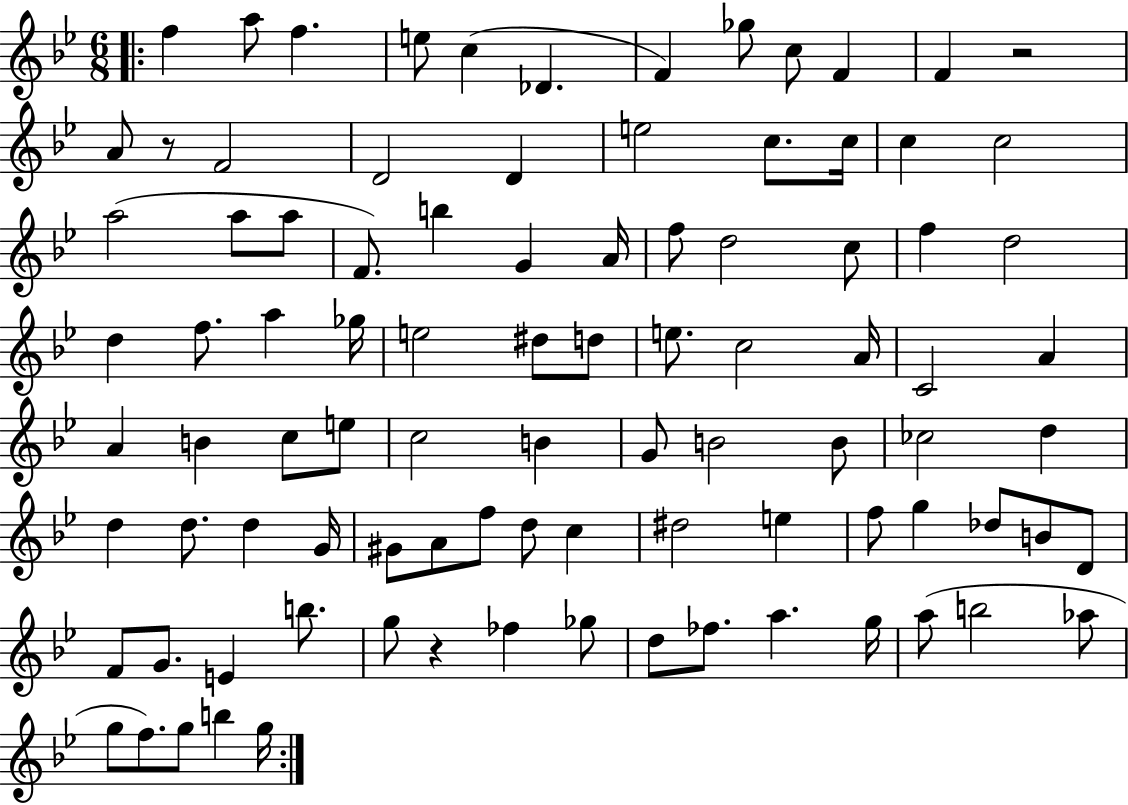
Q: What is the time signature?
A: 6/8